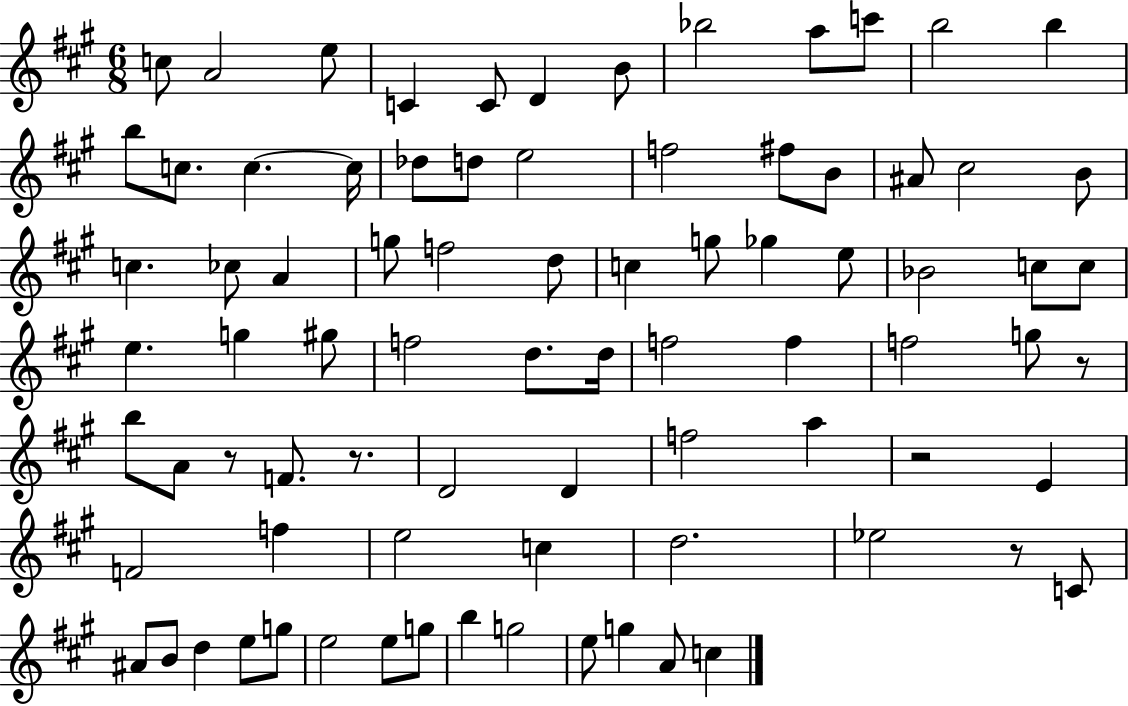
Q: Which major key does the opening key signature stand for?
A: A major